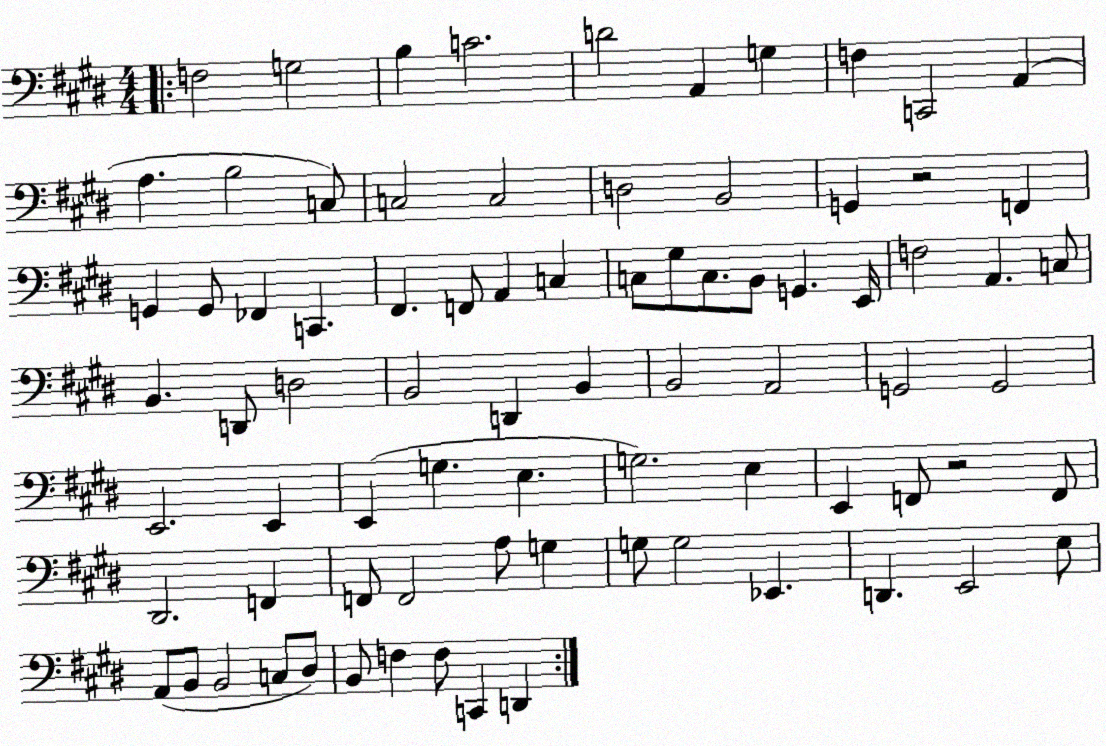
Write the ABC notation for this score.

X:1
T:
M:4/4
L:1/8
K:E clef=bass
|: =F,4 =G,4 | B,2 =C6 | =D4 A,,2 =G,2 | =F,2 =C,,4 (A,,2 |
A,3 B,4 =C,) | =C,4 =C,4 | =D,4 B,,4 | =G,,2 z4 =F,,2 |
=G,,2 =G,, _F,,2 =C,,3 | F,,3 =F,, A,,2 =C,2 | =C, G, =C,3/2 B,, =G,,3 E,,/2 | =F,4 A,,3 =C, |
B,,3 =D,, =D,4 | B,,4 =D,,2 B,,2 | B,,4 A,,4 | =G,,4 =G,,4 |
E,,6 E,,2 | (E,,2 =G,3 E,3 | =G,6) E,2 | E,,2 =F,, z4 =F,, |
D,,6 =F,,2 | =F,, =F,,4 A, =G,2 | =G, =G,4 _E,,3 | =D,,3 E,,4 E, |
(A,, B,, B,,4 =C, D,) | B,, =F,2 =F, =C,,2 =D,,2 :|